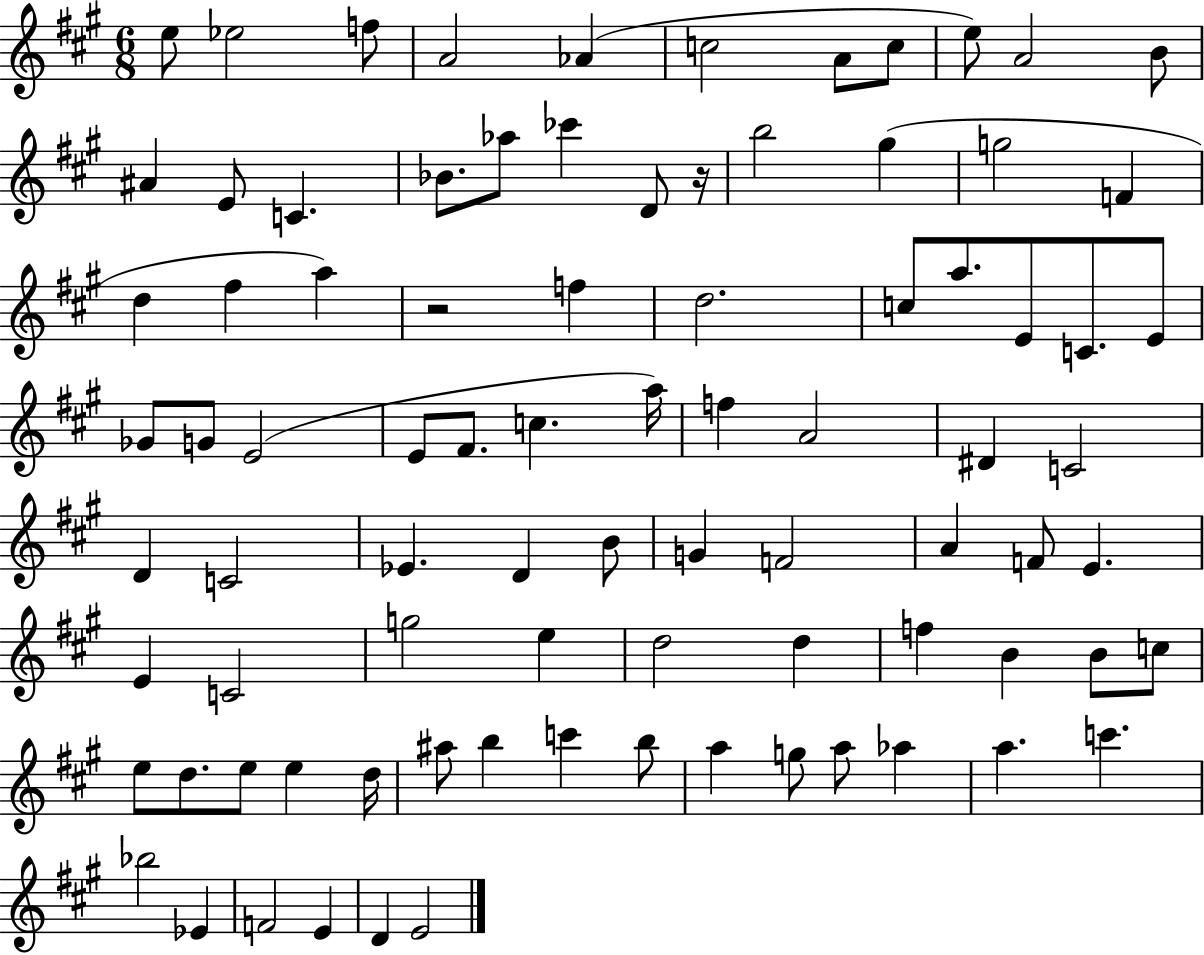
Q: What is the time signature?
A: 6/8